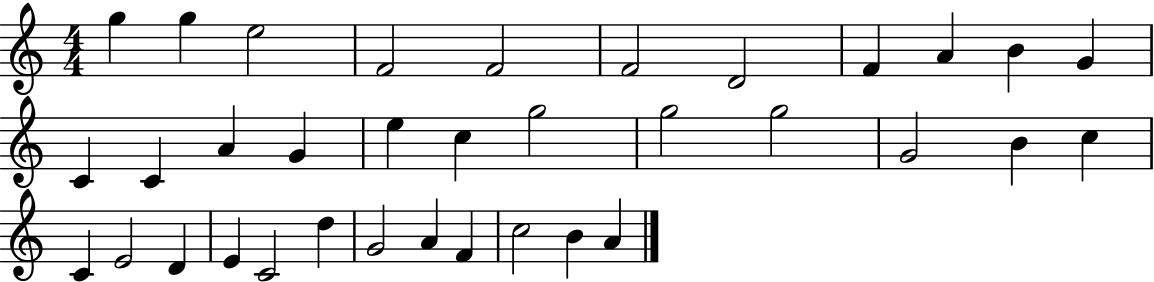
{
  \clef treble
  \numericTimeSignature
  \time 4/4
  \key c \major
  g''4 g''4 e''2 | f'2 f'2 | f'2 d'2 | f'4 a'4 b'4 g'4 | \break c'4 c'4 a'4 g'4 | e''4 c''4 g''2 | g''2 g''2 | g'2 b'4 c''4 | \break c'4 e'2 d'4 | e'4 c'2 d''4 | g'2 a'4 f'4 | c''2 b'4 a'4 | \break \bar "|."
}